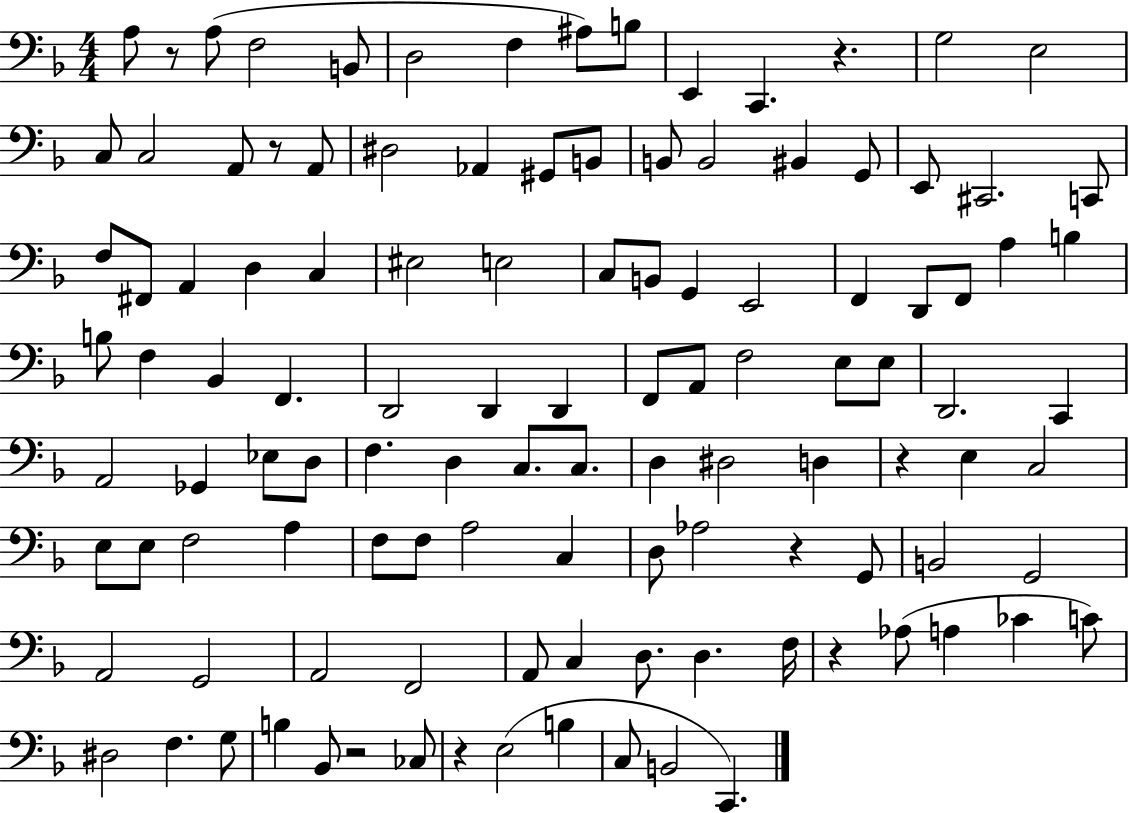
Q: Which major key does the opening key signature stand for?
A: F major